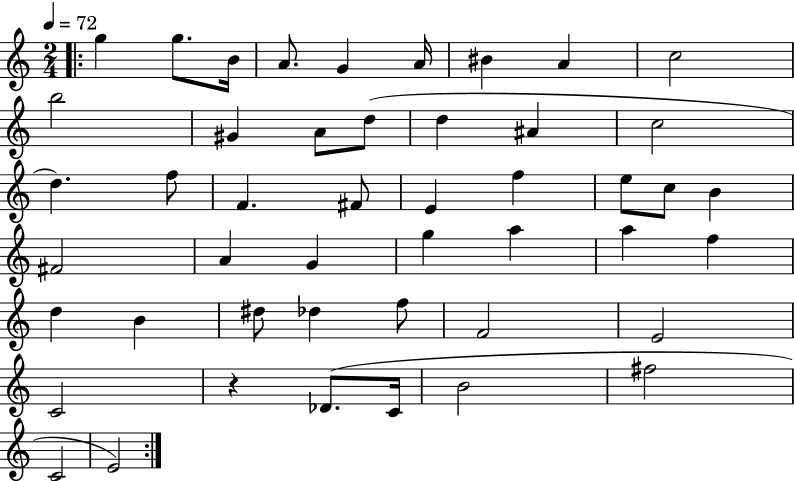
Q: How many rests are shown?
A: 1